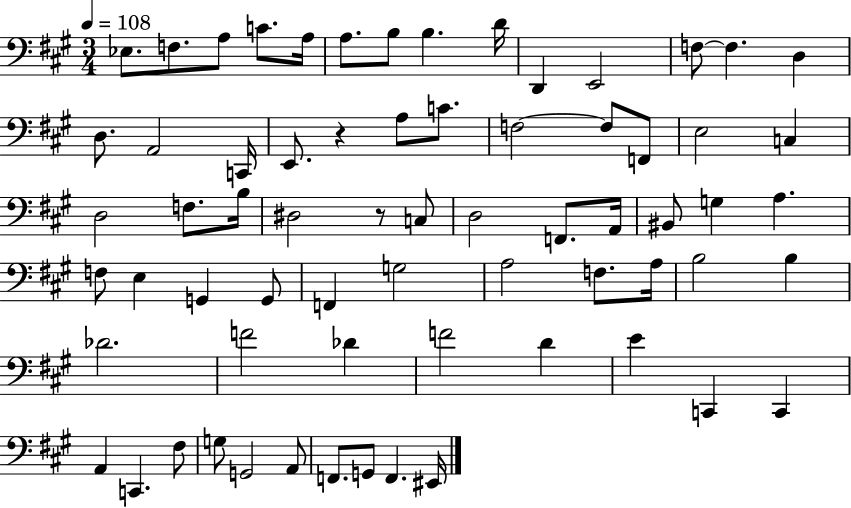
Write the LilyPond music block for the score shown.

{
  \clef bass
  \numericTimeSignature
  \time 3/4
  \key a \major
  \tempo 4 = 108
  ees8. f8. a8 c'8. a16 | a8. b8 b4. d'16 | d,4 e,2 | f8~ f4. d4 | \break d8. a,2 c,16 | e,8. r4 a8 c'8. | f2~ f8 f,8 | e2 c4 | \break d2 f8. b16 | dis2 r8 c8 | d2 f,8. a,16 | bis,8 g4 a4. | \break f8 e4 g,4 g,8 | f,4 g2 | a2 f8. a16 | b2 b4 | \break des'2. | f'2 des'4 | f'2 d'4 | e'4 c,4 c,4 | \break a,4 c,4. fis8 | g8 g,2 a,8 | f,8. g,8 f,4. eis,16 | \bar "|."
}